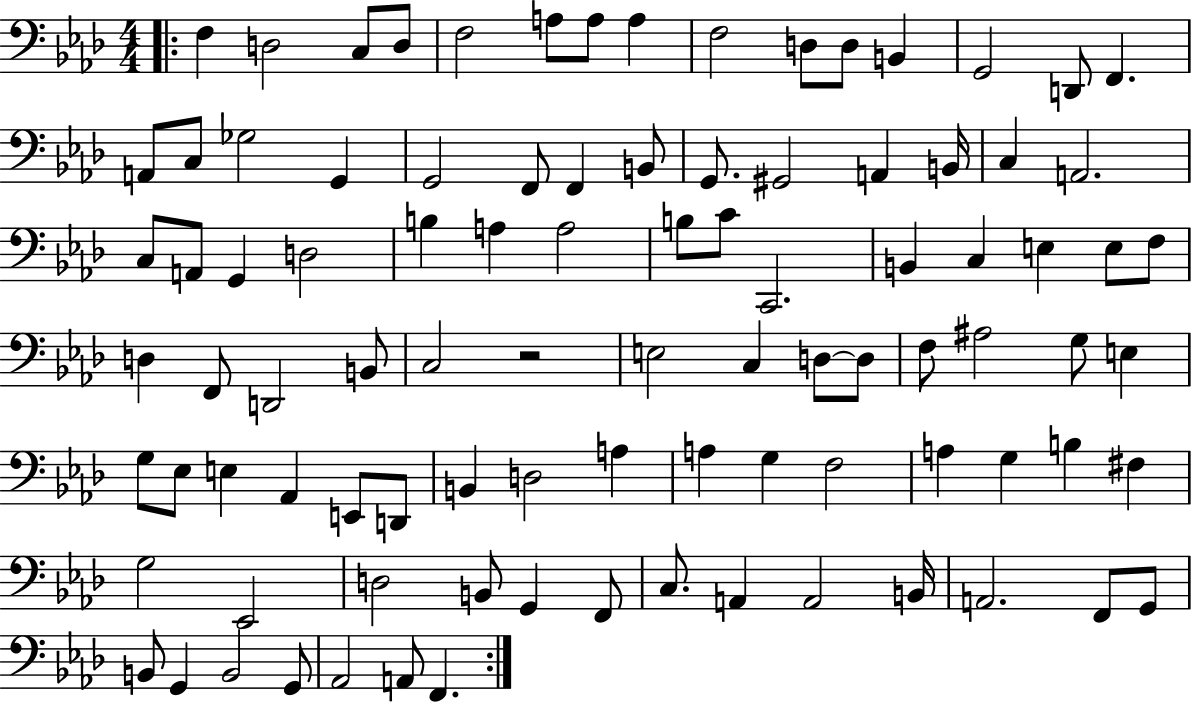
{
  \clef bass
  \numericTimeSignature
  \time 4/4
  \key aes \major
  \repeat volta 2 { \bar ".|:" f4 d2 c8 d8 | f2 a8 a8 a4 | f2 d8 d8 b,4 | g,2 d,8 f,4. | \break a,8 c8 ges2 g,4 | g,2 f,8 f,4 b,8 | g,8. gis,2 a,4 b,16 | c4 a,2. | \break c8 a,8 g,4 d2 | b4 a4 a2 | b8 c'8 c,2. | b,4 c4 e4 e8 f8 | \break d4 f,8 d,2 b,8 | c2 r2 | e2 c4 d8~ d8 | f8 ais2 g8 e4 | \break g8 ees8 e4 aes,4 e,8 d,8 | b,4 d2 a4 | a4 g4 f2 | a4 g4 b4 fis4 | \break g2 ees,2 | d2 b,8 g,4 f,8 | c8. a,4 a,2 b,16 | a,2. f,8 g,8 | \break b,8 g,4 b,2 g,8 | aes,2 a,8 f,4. | }
}